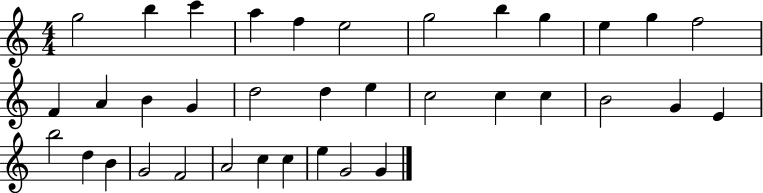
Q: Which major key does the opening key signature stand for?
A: C major